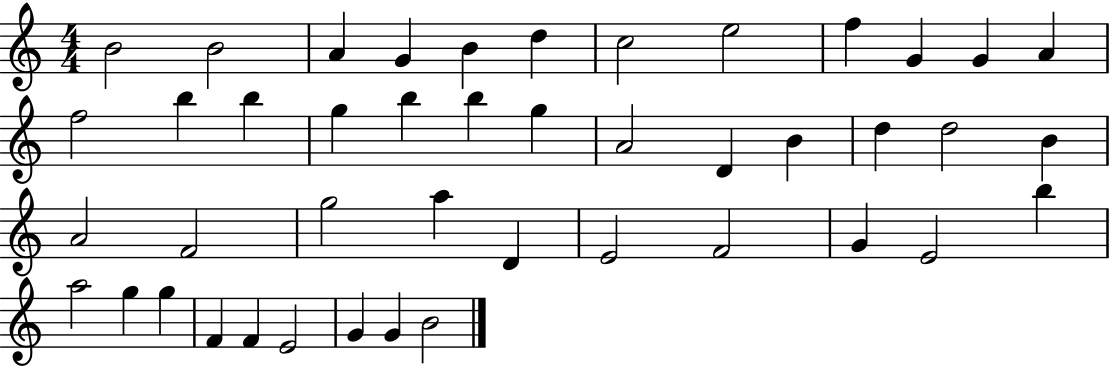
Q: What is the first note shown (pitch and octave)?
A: B4